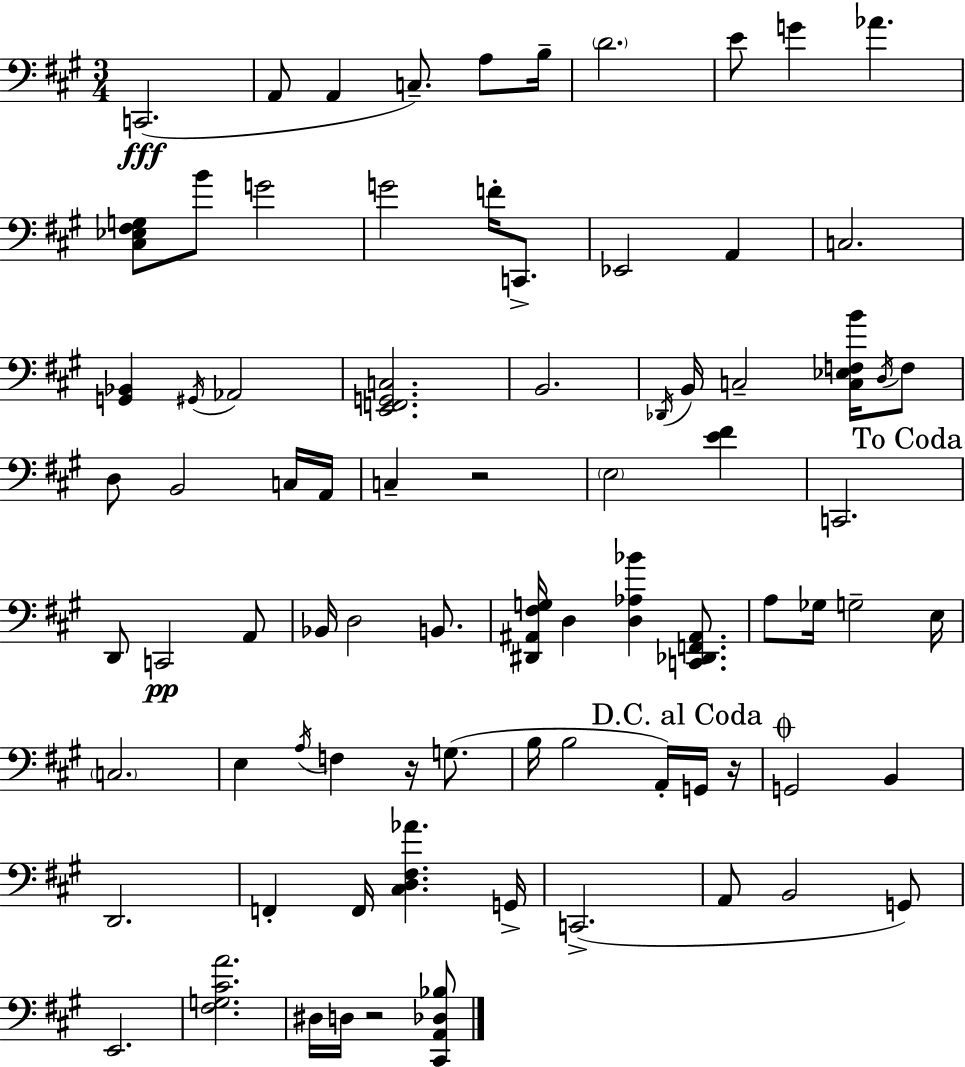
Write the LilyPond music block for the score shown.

{
  \clef bass
  \numericTimeSignature
  \time 3/4
  \key a \major
  c,2.(\fff | a,8 a,4 c8.--) a8 b16-- | \parenthesize d'2. | e'8 g'4 aes'4. | \break <cis ees fis g>8 b'8 g'2 | g'2 f'16-. c,8.-> | ees,2 a,4 | c2. | \break <g, bes,>4 \acciaccatura { gis,16 } aes,2 | <e, f, g, c>2. | b,2. | \acciaccatura { des,16 } b,16 c2-- <c ees f b'>16 \acciaccatura { d16 } f8 | \break d8 b,2 c16 a,16 | c4-- r2 | \parenthesize e2 <e' fis'>4 | c,2. | \break \once \override Score.RehearsalMark.break-visibility = #begin-of-line-invisible \once \override Score.RehearsalMark.self-alignment-X = #RIGHT \mark "To Coda" d,8 c,2\pp a,8 | bes,16 d2 b,8. | <dis, ais, fis g>16 d4 <d aes bes'>4 <c, des, f, ais,>8. | a8 ges16 g2-- e16 | \break \parenthesize c2. | e4 \acciaccatura { a16 } f4 r16 g8.( | b16 b2 a,16-.) g,16 r16 | \once \override Score.RehearsalMark.break-visibility = #begin-of-line-invisible \once \override Score.RehearsalMark.self-alignment-X = #RIGHT \mark "D.C. al Coda" <>^\markup { \musicglyph "scripts.coda" } g,2 b,4 | \break d,2. | f,4-. f,16 <cis d fis aes'>4. g,16-> | c,2.->( | a,8 b,2 g,8) | \break e,2. | <fis g cis' a'>2. | dis16 d16 r2 <cis, a, des bes>8 | \bar "|."
}